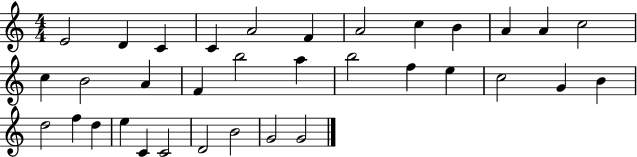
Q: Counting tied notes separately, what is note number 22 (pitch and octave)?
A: C5